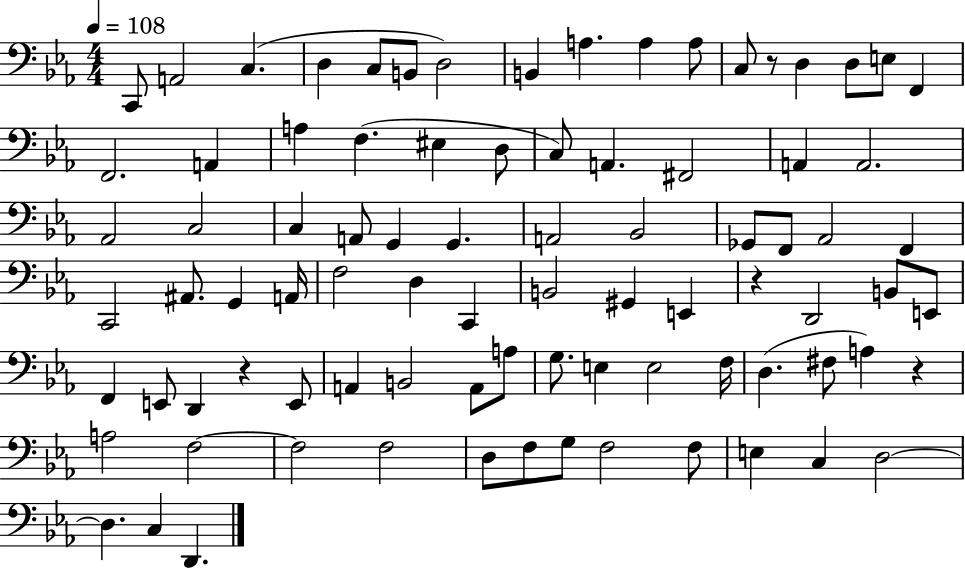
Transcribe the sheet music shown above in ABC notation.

X:1
T:
M:4/4
L:1/8
Q:1/4=108
K:Eb clef=bass
C,, =A,,4 (C,3 | D,2 C, =B,, D,4) | =B,,2 =A,3 =A,2 =A, | C, z D,2 D, =E, F,,2 |
F,,6 =A,,2 | =A,2 (F,3 ^E,2 D, | C,) =A,,3 ^F,,4 | =A,,2 =A,,6 |
A,,4 C,4 | C,2 =A,, G,,2 G,,3 | =A,,4 B,,4 | _G,, F,, A,,4 F,,2 |
C,,4 ^A,,3/2 G,,2 =A,,/2 | F,4 D,2 C,,2 | =B,,4 ^G,,2 =E,,2 | z2 D,,4 =B,, =E,, |
F,,2 =E,, D,,2 z2 =E,, | =A,,2 =B,,4 =A,, =A, | G,3/2 =E,2 =E,4 F,/2 | (D,3 ^F, =A,2) z2 |
=A,4 F,4- | F,4 F,4 | D, F, G, F,4 F, | =E,2 C,2 D,4- |
D,3 C,2 D,,3 |]